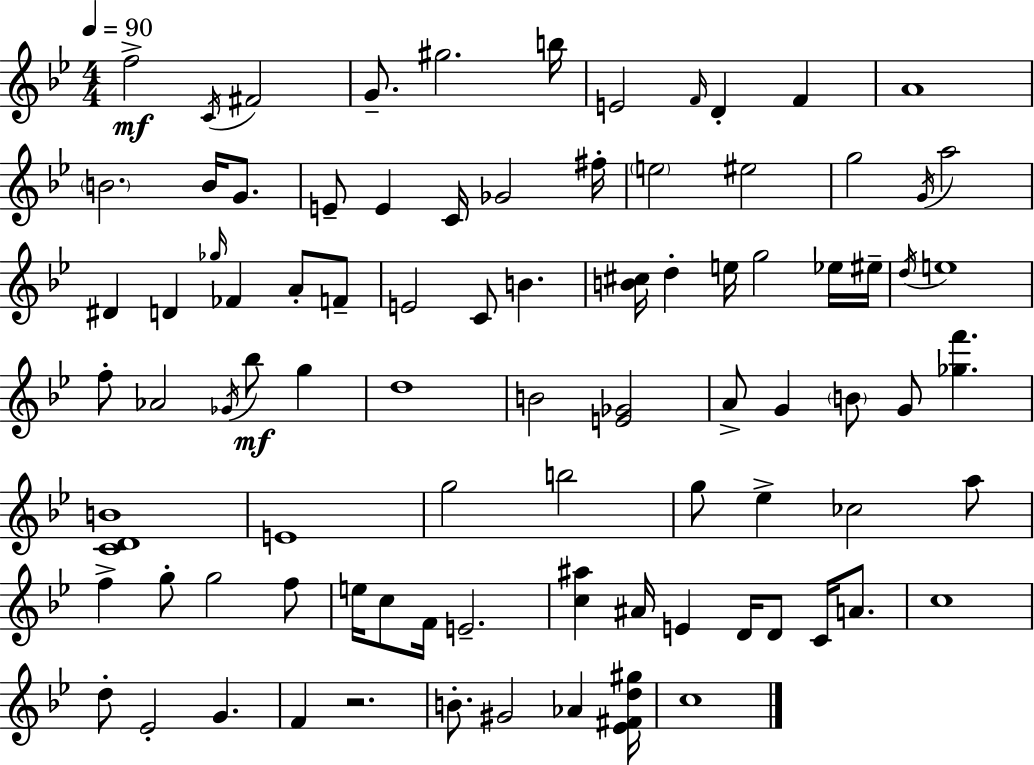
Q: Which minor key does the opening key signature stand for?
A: G minor